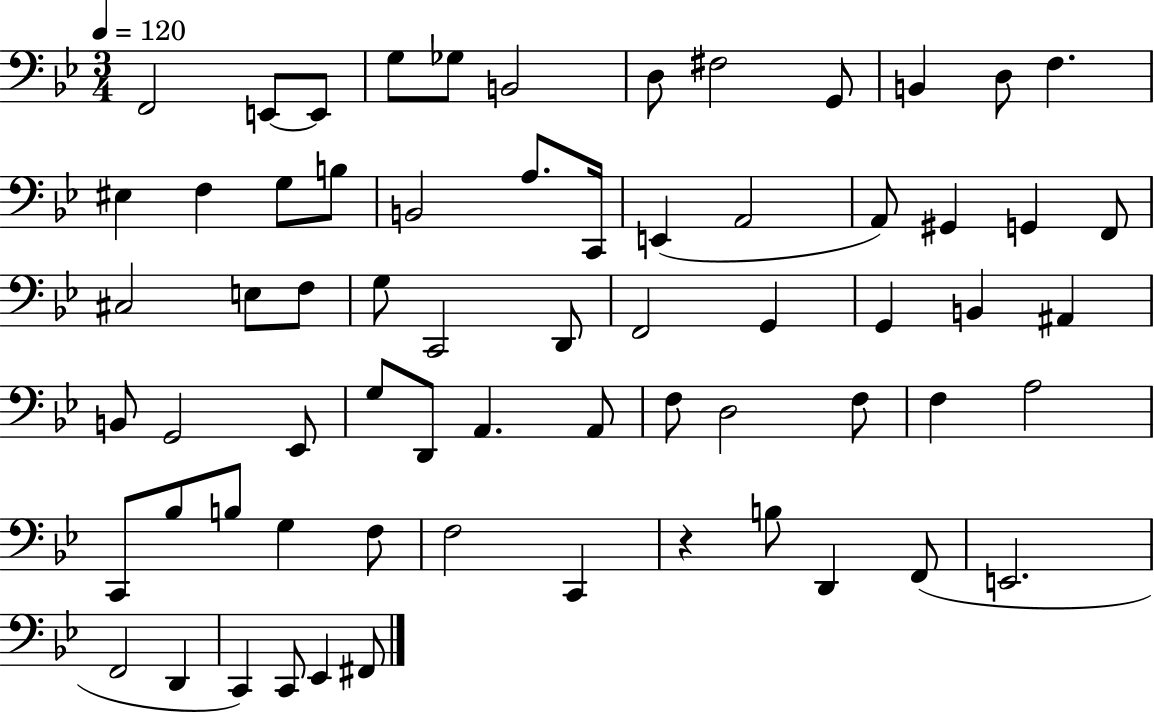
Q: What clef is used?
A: bass